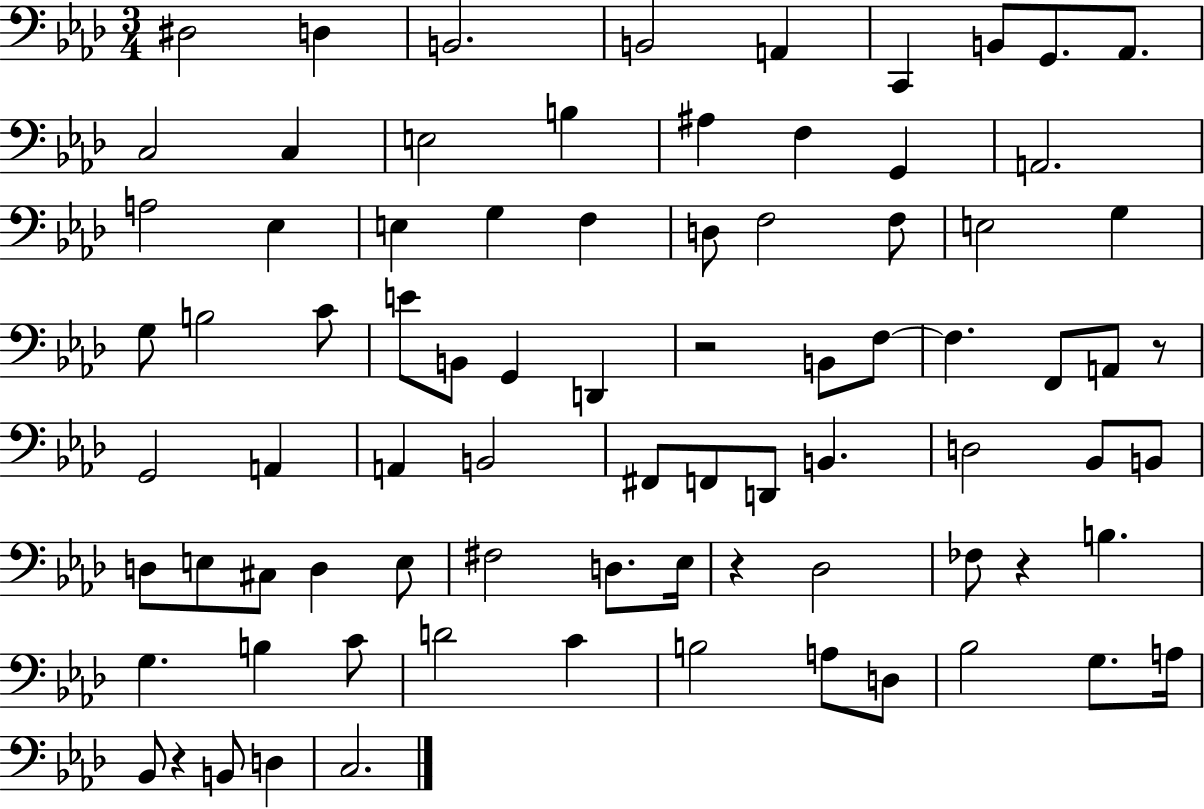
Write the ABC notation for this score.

X:1
T:
M:3/4
L:1/8
K:Ab clef=bass
^D,4 =D,2 | =B,,6 | =B,,4 =A,,2 | C,,2 =B,, G,,3/2 A,,3/2 |
C,4 C,2 | =E,4 =B,2 | ^A,2 F,2 G,,2 | =A,,6 |
=A,4 E,2 | =E,2 G,2 F,2 | =D, F,4 F, | =E,4 G,2 |
G, =B,4 C | =E =B,, G,,2 =D,,2 | z4 =B,, F,- | F,3 F,, =A,, z |
G,,4 =A,,2 | =A,,2 =B,,4 | ^F,, =F,, =D,, =B,,3 | =D,4 B,, =B,, |
=D, =E, ^C, =D,2 =E, | ^F,4 =D,3/2 E,/2 | z2 D,4 | _F, z2 =B,3 |
G,3 =B,2 C | =D4 C2 | =B,4 =A, =D, | B,4 G,3/2 =A,/2 |
B,, z2 =B,, =D,2 | C,6 |]